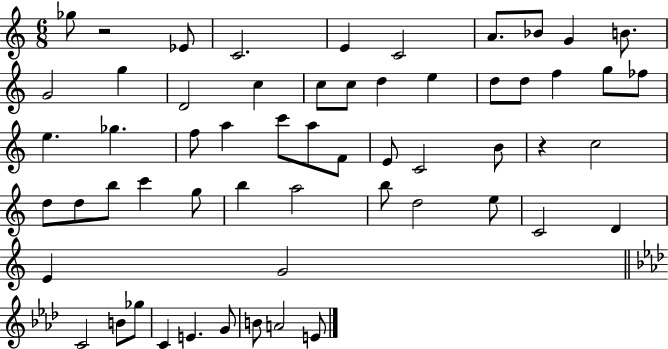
X:1
T:
M:6/8
L:1/8
K:C
_g z4 _E | C6 | E2 C4 | A3/2 _B G2 =B3/2 |
G4 g2 | D4 c2 | c c d2 e2 | d d f2 g _f |
e3 _g3 | f a2 c' a F | E C4 B | z2 c4 |
d d b c'2 g | b2 a4 | b d4 e | C4 D2 |
E2 G4 ||
K:Ab
C4 =B _g | C2 =E3 G | =B =A4 =E |]